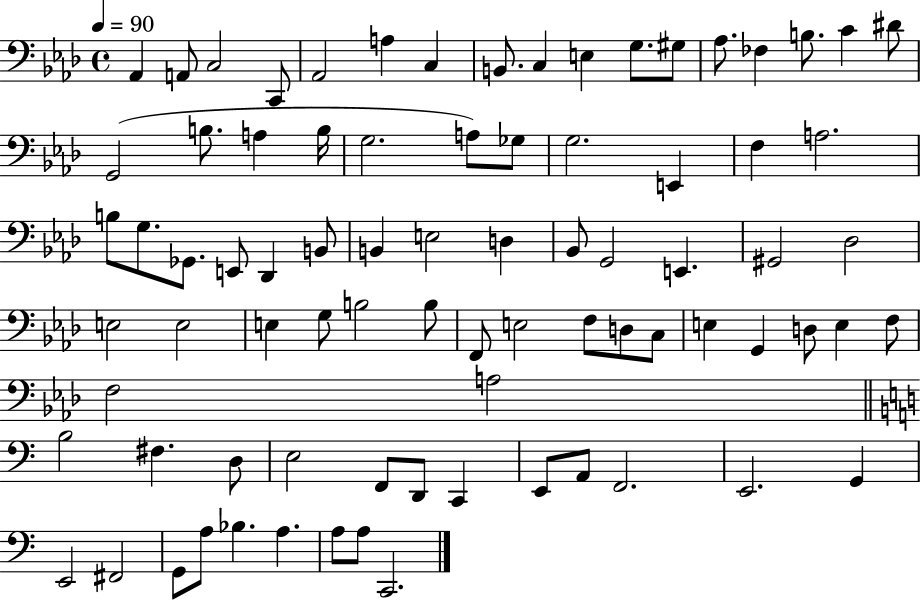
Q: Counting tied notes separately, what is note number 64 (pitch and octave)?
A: E3